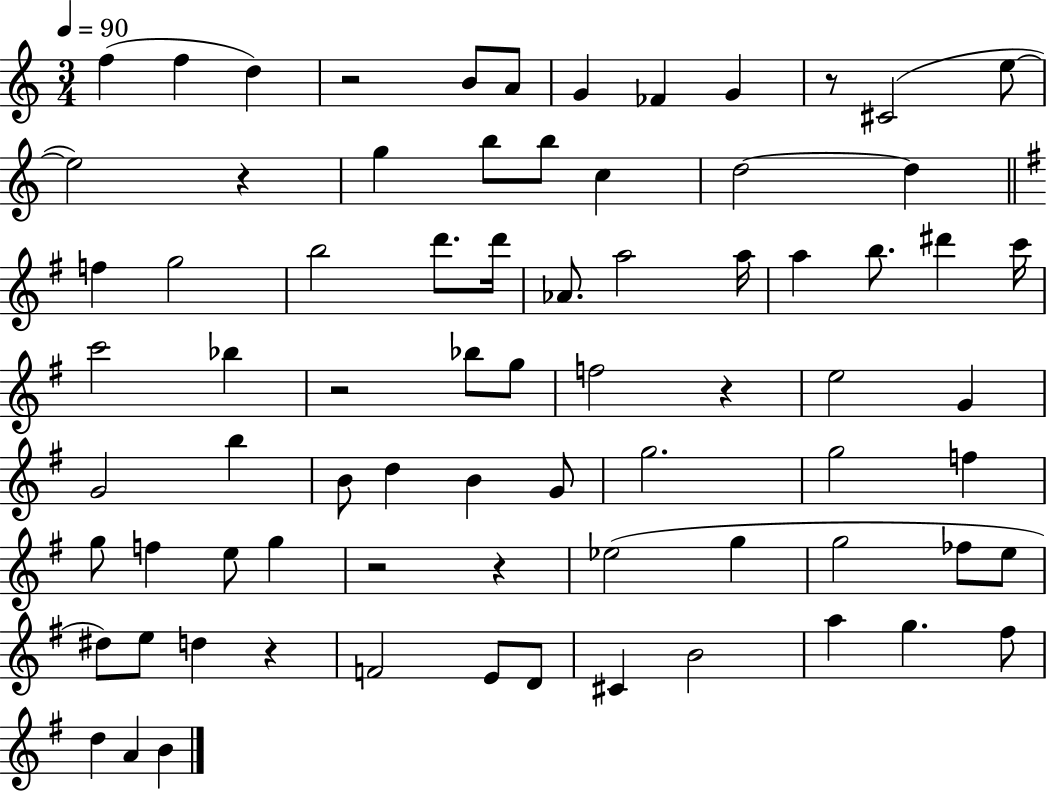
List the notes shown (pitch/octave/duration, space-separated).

F5/q F5/q D5/q R/h B4/e A4/e G4/q Fb4/q G4/q R/e C#4/h E5/e E5/h R/q G5/q B5/e B5/e C5/q D5/h D5/q F5/q G5/h B5/h D6/e. D6/s Ab4/e. A5/h A5/s A5/q B5/e. D#6/q C6/s C6/h Bb5/q R/h Bb5/e G5/e F5/h R/q E5/h G4/q G4/h B5/q B4/e D5/q B4/q G4/e G5/h. G5/h F5/q G5/e F5/q E5/e G5/q R/h R/q Eb5/h G5/q G5/h Fb5/e E5/e D#5/e E5/e D5/q R/q F4/h E4/e D4/e C#4/q B4/h A5/q G5/q. F#5/e D5/q A4/q B4/q